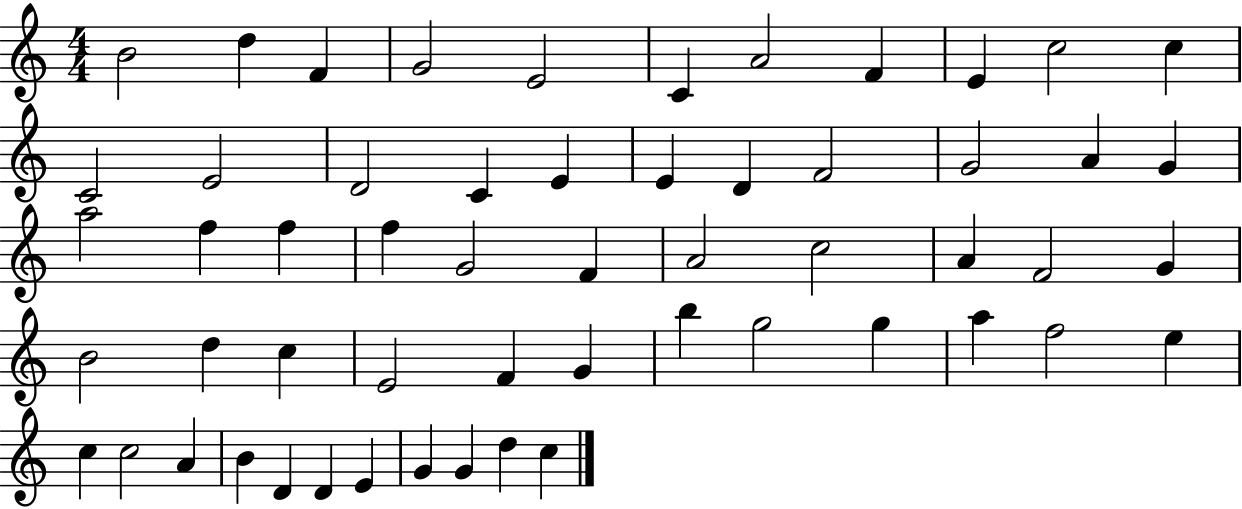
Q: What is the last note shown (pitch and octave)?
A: C5